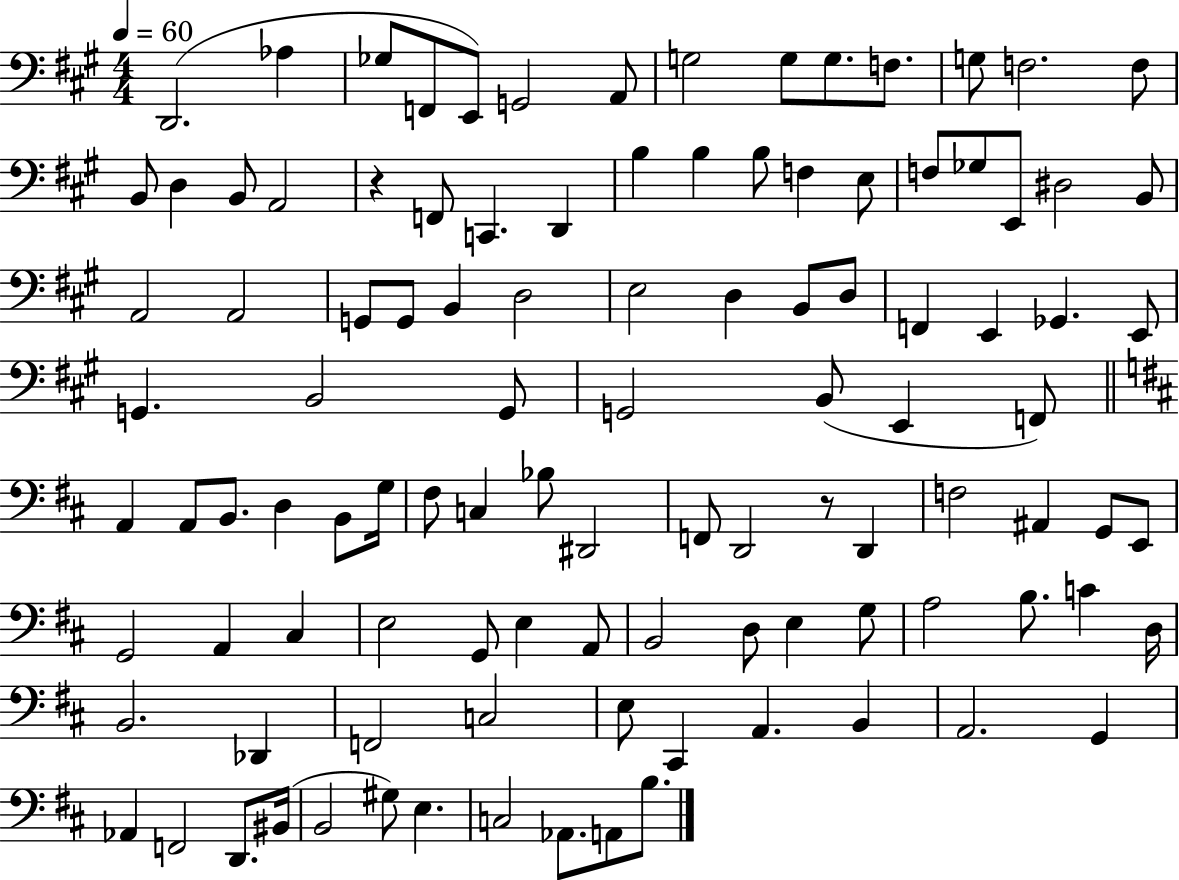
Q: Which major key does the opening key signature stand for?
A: A major